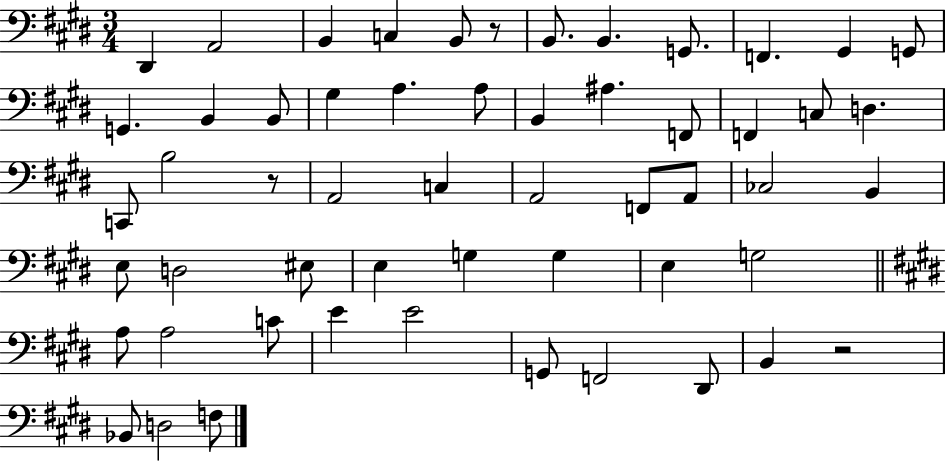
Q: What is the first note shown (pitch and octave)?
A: D#2